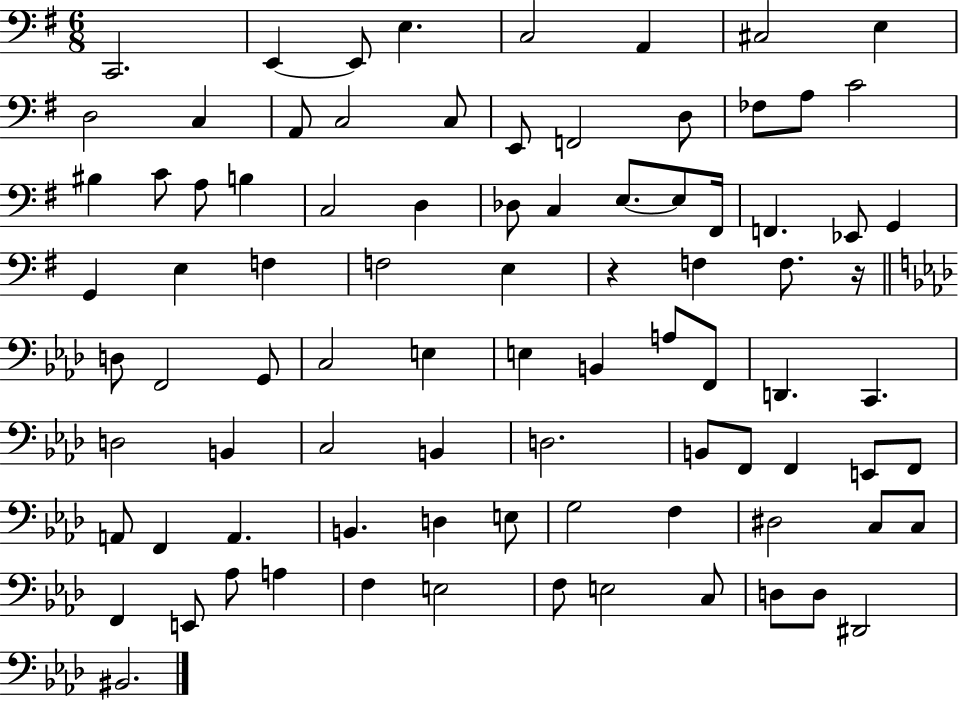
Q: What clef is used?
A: bass